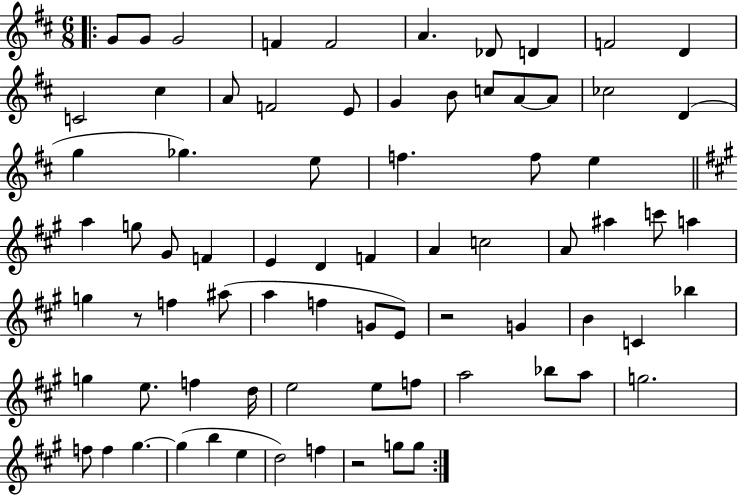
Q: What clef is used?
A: treble